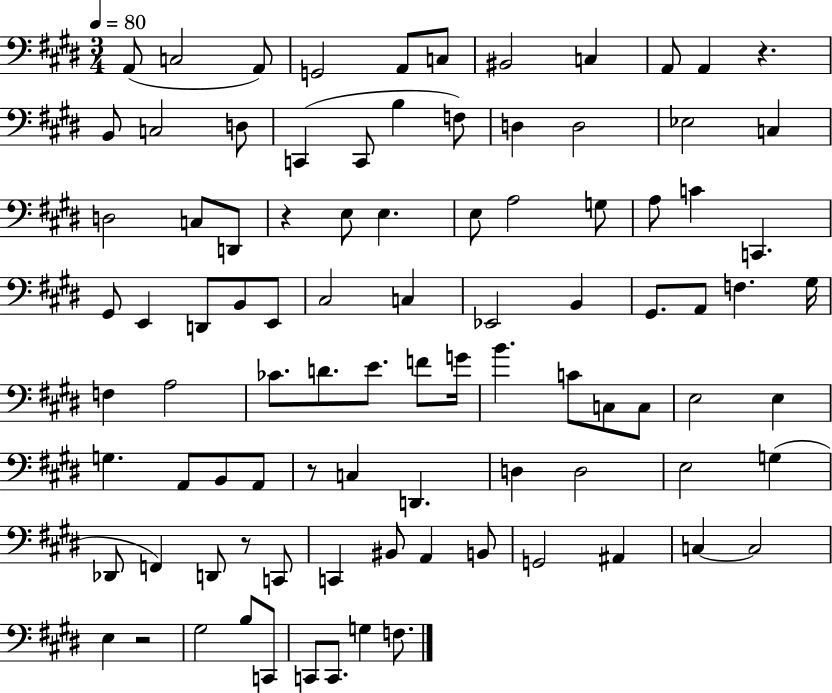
{
  \clef bass
  \numericTimeSignature
  \time 3/4
  \key e \major
  \tempo 4 = 80
  a,8( c2 a,8) | g,2 a,8 c8 | bis,2 c4 | a,8 a,4 r4. | \break b,8 c2 d8 | c,4( c,8 b4 f8) | d4 d2 | ees2 c4 | \break d2 c8 d,8 | r4 e8 e4. | e8 a2 g8 | a8 c'4 c,4. | \break gis,8 e,4 d,8 b,8 e,8 | cis2 c4 | ees,2 b,4 | gis,8. a,8 f4. gis16 | \break f4 a2 | ces'8. d'8. e'8. f'8 g'16 | b'4. c'8 c8 c8 | e2 e4 | \break g4. a,8 b,8 a,8 | r8 c4 d,4. | d4 d2 | e2 g4( | \break des,8 f,4) d,8 r8 c,8 | c,4 bis,8 a,4 b,8 | g,2 ais,4 | c4~ c2 | \break e4 r2 | gis2 b8 c,8 | c,8 c,8. g4 f8. | \bar "|."
}